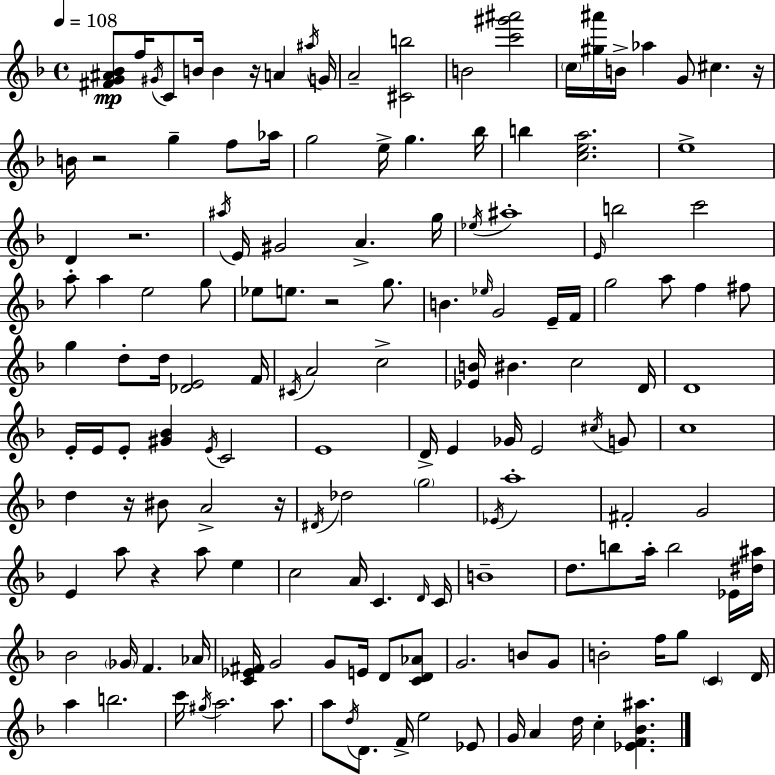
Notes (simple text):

[F#4,G4,A#4,Bb4]/e F5/s {G#4/s} C4/e B4/s B4/q R/s A4/q {A#5/s} G4/s A4/h [C#4,B5]/h B4/h [C6,G#6,A#6]/h C5/s [G#5,A#6]/s B4/s Ab5/q G4/e C#5/q. R/s B4/s R/h G5/q F5/e Ab5/s G5/h E5/s G5/q. Bb5/s B5/q [C5,E5,A5]/h. E5/w D4/q R/h. {A#5/s} E4/s G#4/h A4/q. G5/s {Eb5/s} A#5/w {E4/s} B5/h C6/h A5/e A5/q E5/h G5/e Eb5/e E5/e. R/h G5/e. B4/q. {Eb5/s} G4/h E4/s F4/s G5/h A5/e F5/q F#5/e G5/q D5/e D5/s [Db4,E4]/h F4/s {C#4/s} A4/h C5/h [Eb4,B4]/s B#4/q. C5/h D4/s D4/w E4/s E4/s E4/e [G#4,Bb4]/q {E4/s} C4/h E4/w D4/s E4/q Gb4/s E4/h {C#5/s} G4/e C5/w D5/q R/s B#4/e A4/h R/s {D#4/s} Db5/h G5/h {Eb4/s} A5/w F#4/h G4/h E4/q A5/e R/q A5/e E5/q C5/h A4/s C4/q. {D4/s} C4/s B4/w D5/e. B5/e A5/s B5/h Eb4/s [D#5,A#5]/s Bb4/h Gb4/s F4/q. Ab4/s [C4,Eb4,F#4]/s G4/h G4/e E4/s D4/e [C4,D4,Ab4]/e G4/h. B4/e G4/e B4/h F5/s G5/e C4/q D4/s A5/q B5/h. C6/s {G#5/s} A5/h. A5/e. A5/e {D5/s} D4/e. F4/s E5/h Eb4/e G4/s A4/q D5/s C5/q [Eb4,F4,Bb4,A#5]/q.